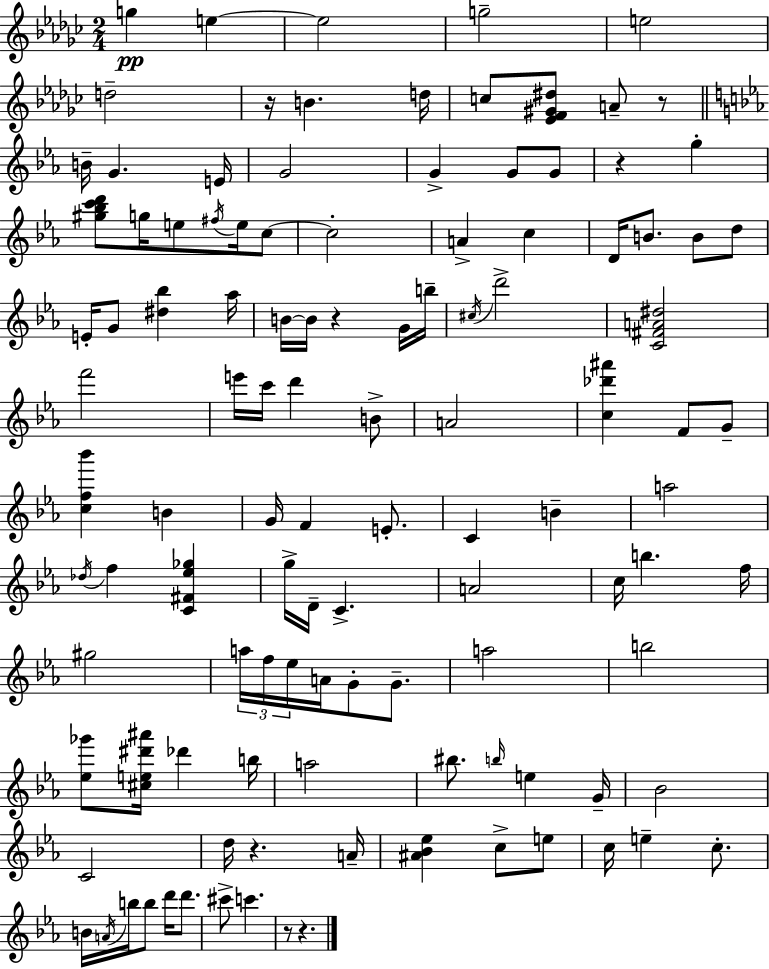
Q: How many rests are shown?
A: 7